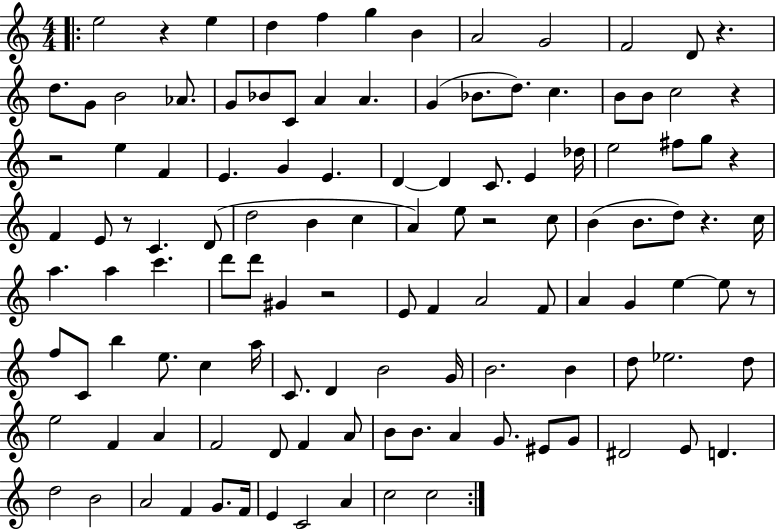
{
  \clef treble
  \numericTimeSignature
  \time 4/4
  \key c \major
  \repeat volta 2 { \bar ".|:" e''2 r4 e''4 | d''4 f''4 g''4 b'4 | a'2 g'2 | f'2 d'8 r4. | \break d''8. g'8 b'2 aes'8. | g'8 bes'8 c'8 a'4 a'4. | g'4( bes'8. d''8.) c''4. | b'8 b'8 c''2 r4 | \break r2 e''4 f'4 | e'4. g'4 e'4. | d'4~ d'4 c'8. e'4 des''16 | e''2 fis''8 g''8 r4 | \break f'4 e'8 r8 c'4. d'8( | d''2 b'4 c''4 | a'4) e''8 r2 c''8 | b'4( b'8. d''8) r4. c''16 | \break a''4. a''4 c'''4. | d'''8 d'''8 gis'4 r2 | e'8 f'4 a'2 f'8 | a'4 g'4 e''4~ e''8 r8 | \break f''8 c'8 b''4 e''8. c''4 a''16 | c'8. d'4 b'2 g'16 | b'2. b'4 | d''8 ees''2. d''8 | \break e''2 f'4 a'4 | f'2 d'8 f'4 a'8 | b'8 b'8. a'4 g'8. eis'8 g'8 | dis'2 e'8 d'4. | \break d''2 b'2 | a'2 f'4 g'8. f'16 | e'4 c'2 a'4 | c''2 c''2 | \break }
}